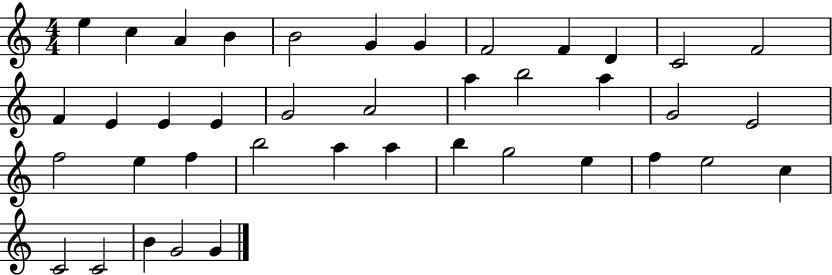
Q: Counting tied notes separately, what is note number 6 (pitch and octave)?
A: G4